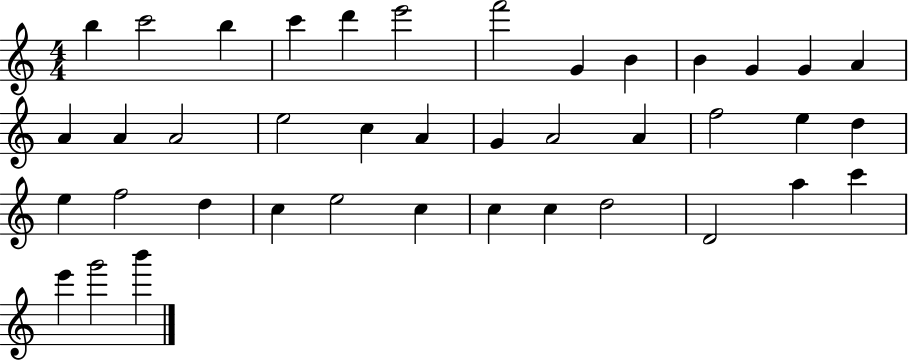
{
  \clef treble
  \numericTimeSignature
  \time 4/4
  \key c \major
  b''4 c'''2 b''4 | c'''4 d'''4 e'''2 | f'''2 g'4 b'4 | b'4 g'4 g'4 a'4 | \break a'4 a'4 a'2 | e''2 c''4 a'4 | g'4 a'2 a'4 | f''2 e''4 d''4 | \break e''4 f''2 d''4 | c''4 e''2 c''4 | c''4 c''4 d''2 | d'2 a''4 c'''4 | \break e'''4 g'''2 b'''4 | \bar "|."
}